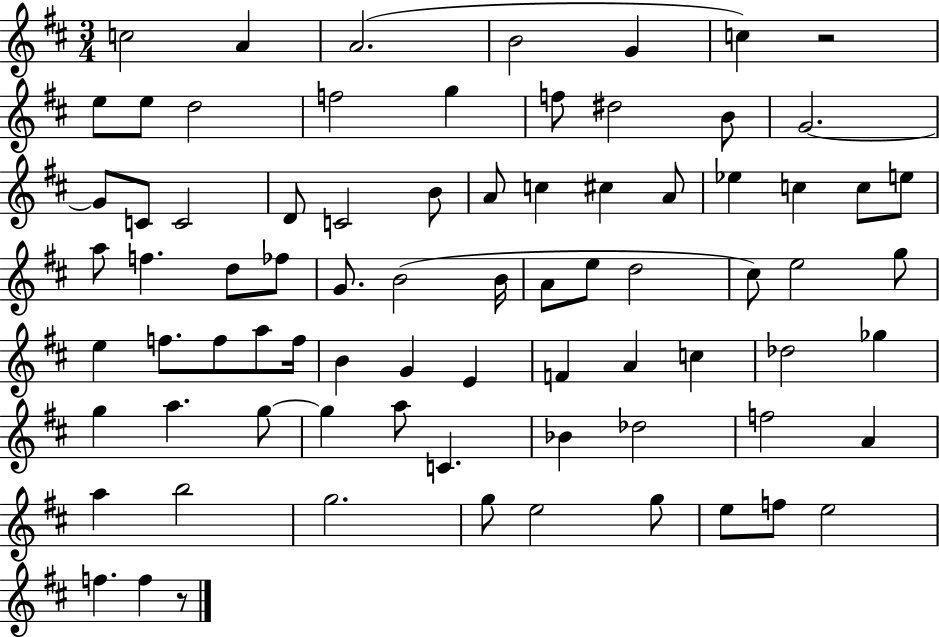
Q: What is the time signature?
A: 3/4